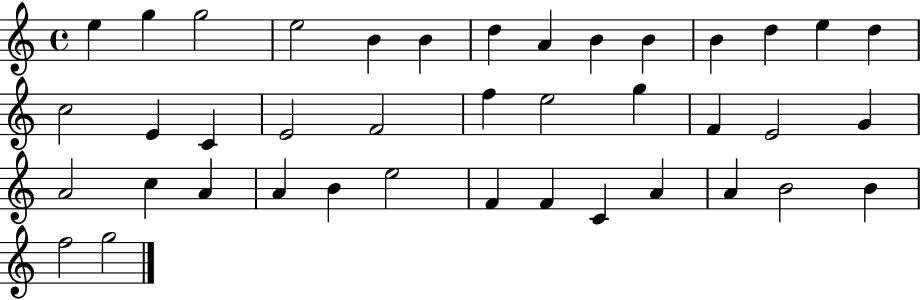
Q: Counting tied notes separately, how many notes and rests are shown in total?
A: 40